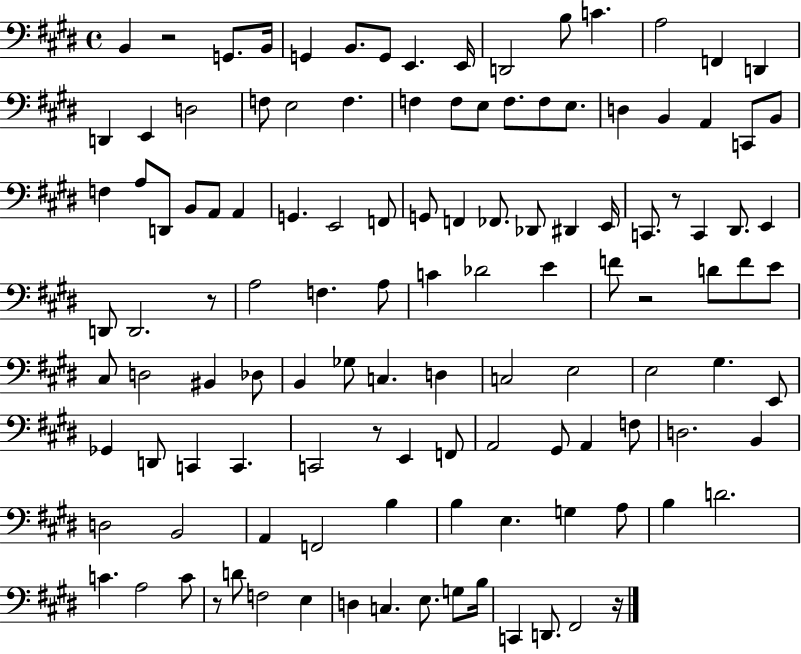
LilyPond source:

{
  \clef bass
  \time 4/4
  \defaultTimeSignature
  \key e \major
  b,4 r2 g,8. b,16 | g,4 b,8. g,8 e,4. e,16 | d,2 b8 c'4. | a2 f,4 d,4 | \break d,4 e,4 d2 | f8 e2 f4. | f4 f8 e8 f8. f8 e8. | d4 b,4 a,4 c,8 b,8 | \break f4 a8 d,8 b,8 a,8 a,4 | g,4. e,2 f,8 | g,8 f,4 fes,8. des,8 dis,4 e,16 | c,8. r8 c,4 dis,8. e,4 | \break d,8 d,2. r8 | a2 f4. a8 | c'4 des'2 e'4 | f'8 r2 d'8 f'8 e'8 | \break cis8 d2 bis,4 des8 | b,4 ges8 c4. d4 | c2 e2 | e2 gis4. e,8 | \break ges,4 d,8 c,4 c,4. | c,2 r8 e,4 f,8 | a,2 gis,8 a,4 f8 | d2. b,4 | \break d2 b,2 | a,4 f,2 b4 | b4 e4. g4 a8 | b4 d'2. | \break c'4. a2 c'8 | r8 d'8 f2 e4 | d4 c4. e8. g8 b16 | c,4 d,8. fis,2 r16 | \break \bar "|."
}